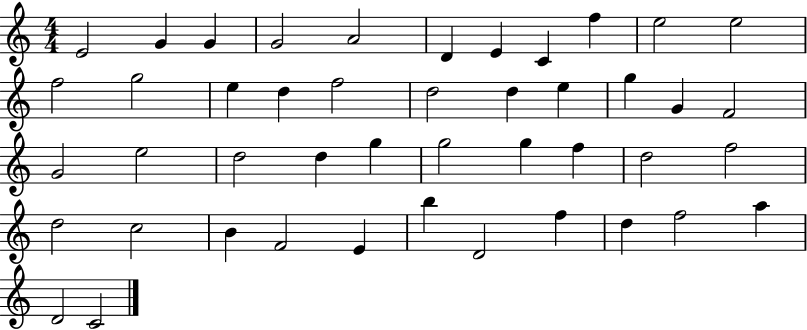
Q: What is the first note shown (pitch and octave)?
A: E4